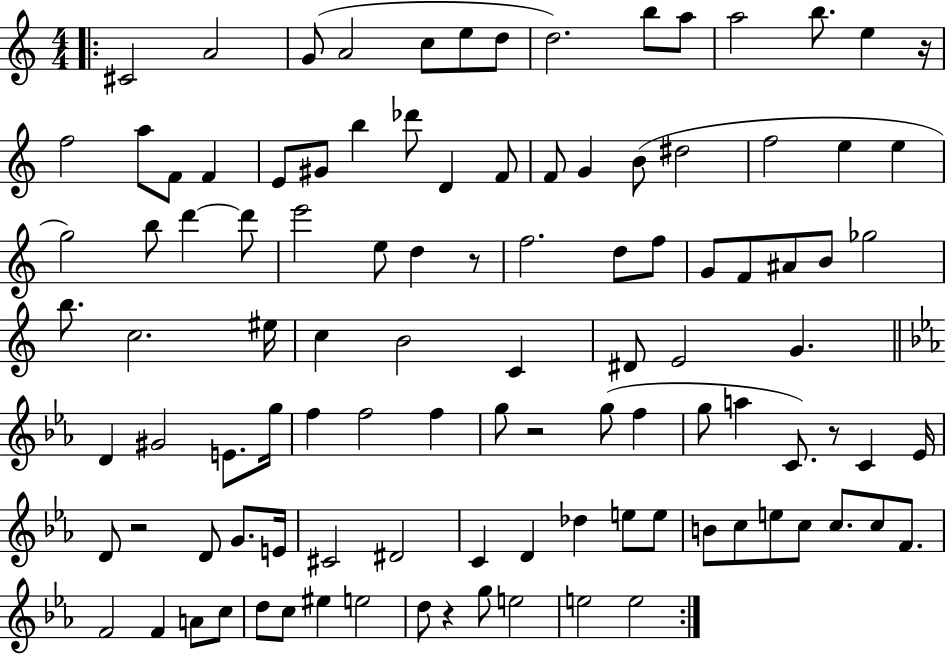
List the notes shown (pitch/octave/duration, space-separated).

C#4/h A4/h G4/e A4/h C5/e E5/e D5/e D5/h. B5/e A5/e A5/h B5/e. E5/q R/s F5/h A5/e F4/e F4/q E4/e G#4/e B5/q Db6/e D4/q F4/e F4/e G4/q B4/e D#5/h F5/h E5/q E5/q G5/h B5/e D6/q D6/e E6/h E5/e D5/q R/e F5/h. D5/e F5/e G4/e F4/e A#4/e B4/e Gb5/h B5/e. C5/h. E#5/s C5/q B4/h C4/q D#4/e E4/h G4/q. D4/q G#4/h E4/e. G5/s F5/q F5/h F5/q G5/e R/h G5/e F5/q G5/e A5/q C4/e. R/e C4/q Eb4/s D4/e R/h D4/e G4/e. E4/s C#4/h D#4/h C4/q D4/q Db5/q E5/e E5/e B4/e C5/e E5/e C5/e C5/e. C5/e F4/e. F4/h F4/q A4/e C5/e D5/e C5/e E#5/q E5/h D5/e R/q G5/e E5/h E5/h E5/h